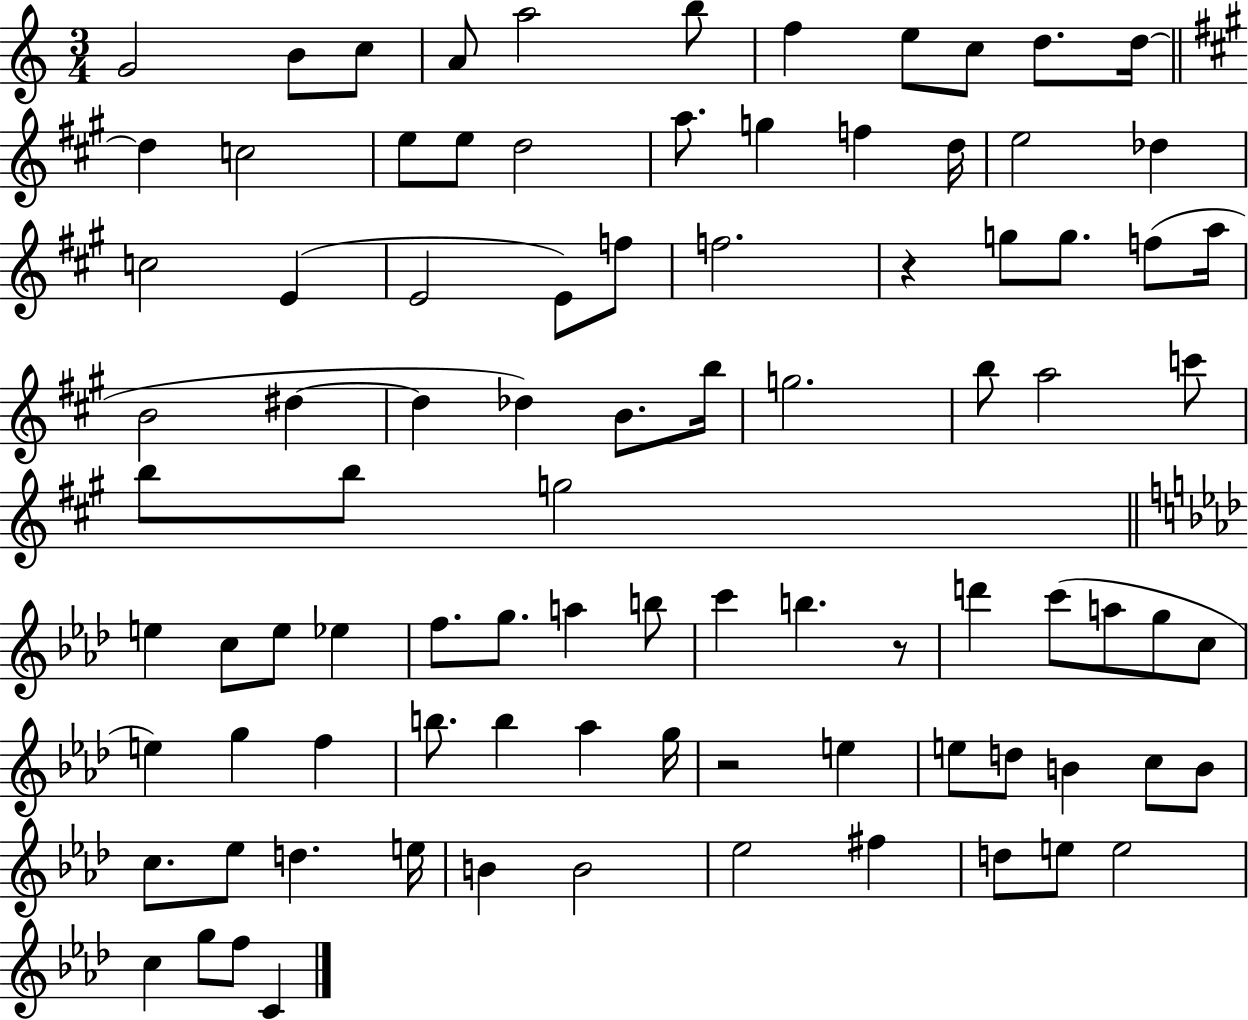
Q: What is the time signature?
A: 3/4